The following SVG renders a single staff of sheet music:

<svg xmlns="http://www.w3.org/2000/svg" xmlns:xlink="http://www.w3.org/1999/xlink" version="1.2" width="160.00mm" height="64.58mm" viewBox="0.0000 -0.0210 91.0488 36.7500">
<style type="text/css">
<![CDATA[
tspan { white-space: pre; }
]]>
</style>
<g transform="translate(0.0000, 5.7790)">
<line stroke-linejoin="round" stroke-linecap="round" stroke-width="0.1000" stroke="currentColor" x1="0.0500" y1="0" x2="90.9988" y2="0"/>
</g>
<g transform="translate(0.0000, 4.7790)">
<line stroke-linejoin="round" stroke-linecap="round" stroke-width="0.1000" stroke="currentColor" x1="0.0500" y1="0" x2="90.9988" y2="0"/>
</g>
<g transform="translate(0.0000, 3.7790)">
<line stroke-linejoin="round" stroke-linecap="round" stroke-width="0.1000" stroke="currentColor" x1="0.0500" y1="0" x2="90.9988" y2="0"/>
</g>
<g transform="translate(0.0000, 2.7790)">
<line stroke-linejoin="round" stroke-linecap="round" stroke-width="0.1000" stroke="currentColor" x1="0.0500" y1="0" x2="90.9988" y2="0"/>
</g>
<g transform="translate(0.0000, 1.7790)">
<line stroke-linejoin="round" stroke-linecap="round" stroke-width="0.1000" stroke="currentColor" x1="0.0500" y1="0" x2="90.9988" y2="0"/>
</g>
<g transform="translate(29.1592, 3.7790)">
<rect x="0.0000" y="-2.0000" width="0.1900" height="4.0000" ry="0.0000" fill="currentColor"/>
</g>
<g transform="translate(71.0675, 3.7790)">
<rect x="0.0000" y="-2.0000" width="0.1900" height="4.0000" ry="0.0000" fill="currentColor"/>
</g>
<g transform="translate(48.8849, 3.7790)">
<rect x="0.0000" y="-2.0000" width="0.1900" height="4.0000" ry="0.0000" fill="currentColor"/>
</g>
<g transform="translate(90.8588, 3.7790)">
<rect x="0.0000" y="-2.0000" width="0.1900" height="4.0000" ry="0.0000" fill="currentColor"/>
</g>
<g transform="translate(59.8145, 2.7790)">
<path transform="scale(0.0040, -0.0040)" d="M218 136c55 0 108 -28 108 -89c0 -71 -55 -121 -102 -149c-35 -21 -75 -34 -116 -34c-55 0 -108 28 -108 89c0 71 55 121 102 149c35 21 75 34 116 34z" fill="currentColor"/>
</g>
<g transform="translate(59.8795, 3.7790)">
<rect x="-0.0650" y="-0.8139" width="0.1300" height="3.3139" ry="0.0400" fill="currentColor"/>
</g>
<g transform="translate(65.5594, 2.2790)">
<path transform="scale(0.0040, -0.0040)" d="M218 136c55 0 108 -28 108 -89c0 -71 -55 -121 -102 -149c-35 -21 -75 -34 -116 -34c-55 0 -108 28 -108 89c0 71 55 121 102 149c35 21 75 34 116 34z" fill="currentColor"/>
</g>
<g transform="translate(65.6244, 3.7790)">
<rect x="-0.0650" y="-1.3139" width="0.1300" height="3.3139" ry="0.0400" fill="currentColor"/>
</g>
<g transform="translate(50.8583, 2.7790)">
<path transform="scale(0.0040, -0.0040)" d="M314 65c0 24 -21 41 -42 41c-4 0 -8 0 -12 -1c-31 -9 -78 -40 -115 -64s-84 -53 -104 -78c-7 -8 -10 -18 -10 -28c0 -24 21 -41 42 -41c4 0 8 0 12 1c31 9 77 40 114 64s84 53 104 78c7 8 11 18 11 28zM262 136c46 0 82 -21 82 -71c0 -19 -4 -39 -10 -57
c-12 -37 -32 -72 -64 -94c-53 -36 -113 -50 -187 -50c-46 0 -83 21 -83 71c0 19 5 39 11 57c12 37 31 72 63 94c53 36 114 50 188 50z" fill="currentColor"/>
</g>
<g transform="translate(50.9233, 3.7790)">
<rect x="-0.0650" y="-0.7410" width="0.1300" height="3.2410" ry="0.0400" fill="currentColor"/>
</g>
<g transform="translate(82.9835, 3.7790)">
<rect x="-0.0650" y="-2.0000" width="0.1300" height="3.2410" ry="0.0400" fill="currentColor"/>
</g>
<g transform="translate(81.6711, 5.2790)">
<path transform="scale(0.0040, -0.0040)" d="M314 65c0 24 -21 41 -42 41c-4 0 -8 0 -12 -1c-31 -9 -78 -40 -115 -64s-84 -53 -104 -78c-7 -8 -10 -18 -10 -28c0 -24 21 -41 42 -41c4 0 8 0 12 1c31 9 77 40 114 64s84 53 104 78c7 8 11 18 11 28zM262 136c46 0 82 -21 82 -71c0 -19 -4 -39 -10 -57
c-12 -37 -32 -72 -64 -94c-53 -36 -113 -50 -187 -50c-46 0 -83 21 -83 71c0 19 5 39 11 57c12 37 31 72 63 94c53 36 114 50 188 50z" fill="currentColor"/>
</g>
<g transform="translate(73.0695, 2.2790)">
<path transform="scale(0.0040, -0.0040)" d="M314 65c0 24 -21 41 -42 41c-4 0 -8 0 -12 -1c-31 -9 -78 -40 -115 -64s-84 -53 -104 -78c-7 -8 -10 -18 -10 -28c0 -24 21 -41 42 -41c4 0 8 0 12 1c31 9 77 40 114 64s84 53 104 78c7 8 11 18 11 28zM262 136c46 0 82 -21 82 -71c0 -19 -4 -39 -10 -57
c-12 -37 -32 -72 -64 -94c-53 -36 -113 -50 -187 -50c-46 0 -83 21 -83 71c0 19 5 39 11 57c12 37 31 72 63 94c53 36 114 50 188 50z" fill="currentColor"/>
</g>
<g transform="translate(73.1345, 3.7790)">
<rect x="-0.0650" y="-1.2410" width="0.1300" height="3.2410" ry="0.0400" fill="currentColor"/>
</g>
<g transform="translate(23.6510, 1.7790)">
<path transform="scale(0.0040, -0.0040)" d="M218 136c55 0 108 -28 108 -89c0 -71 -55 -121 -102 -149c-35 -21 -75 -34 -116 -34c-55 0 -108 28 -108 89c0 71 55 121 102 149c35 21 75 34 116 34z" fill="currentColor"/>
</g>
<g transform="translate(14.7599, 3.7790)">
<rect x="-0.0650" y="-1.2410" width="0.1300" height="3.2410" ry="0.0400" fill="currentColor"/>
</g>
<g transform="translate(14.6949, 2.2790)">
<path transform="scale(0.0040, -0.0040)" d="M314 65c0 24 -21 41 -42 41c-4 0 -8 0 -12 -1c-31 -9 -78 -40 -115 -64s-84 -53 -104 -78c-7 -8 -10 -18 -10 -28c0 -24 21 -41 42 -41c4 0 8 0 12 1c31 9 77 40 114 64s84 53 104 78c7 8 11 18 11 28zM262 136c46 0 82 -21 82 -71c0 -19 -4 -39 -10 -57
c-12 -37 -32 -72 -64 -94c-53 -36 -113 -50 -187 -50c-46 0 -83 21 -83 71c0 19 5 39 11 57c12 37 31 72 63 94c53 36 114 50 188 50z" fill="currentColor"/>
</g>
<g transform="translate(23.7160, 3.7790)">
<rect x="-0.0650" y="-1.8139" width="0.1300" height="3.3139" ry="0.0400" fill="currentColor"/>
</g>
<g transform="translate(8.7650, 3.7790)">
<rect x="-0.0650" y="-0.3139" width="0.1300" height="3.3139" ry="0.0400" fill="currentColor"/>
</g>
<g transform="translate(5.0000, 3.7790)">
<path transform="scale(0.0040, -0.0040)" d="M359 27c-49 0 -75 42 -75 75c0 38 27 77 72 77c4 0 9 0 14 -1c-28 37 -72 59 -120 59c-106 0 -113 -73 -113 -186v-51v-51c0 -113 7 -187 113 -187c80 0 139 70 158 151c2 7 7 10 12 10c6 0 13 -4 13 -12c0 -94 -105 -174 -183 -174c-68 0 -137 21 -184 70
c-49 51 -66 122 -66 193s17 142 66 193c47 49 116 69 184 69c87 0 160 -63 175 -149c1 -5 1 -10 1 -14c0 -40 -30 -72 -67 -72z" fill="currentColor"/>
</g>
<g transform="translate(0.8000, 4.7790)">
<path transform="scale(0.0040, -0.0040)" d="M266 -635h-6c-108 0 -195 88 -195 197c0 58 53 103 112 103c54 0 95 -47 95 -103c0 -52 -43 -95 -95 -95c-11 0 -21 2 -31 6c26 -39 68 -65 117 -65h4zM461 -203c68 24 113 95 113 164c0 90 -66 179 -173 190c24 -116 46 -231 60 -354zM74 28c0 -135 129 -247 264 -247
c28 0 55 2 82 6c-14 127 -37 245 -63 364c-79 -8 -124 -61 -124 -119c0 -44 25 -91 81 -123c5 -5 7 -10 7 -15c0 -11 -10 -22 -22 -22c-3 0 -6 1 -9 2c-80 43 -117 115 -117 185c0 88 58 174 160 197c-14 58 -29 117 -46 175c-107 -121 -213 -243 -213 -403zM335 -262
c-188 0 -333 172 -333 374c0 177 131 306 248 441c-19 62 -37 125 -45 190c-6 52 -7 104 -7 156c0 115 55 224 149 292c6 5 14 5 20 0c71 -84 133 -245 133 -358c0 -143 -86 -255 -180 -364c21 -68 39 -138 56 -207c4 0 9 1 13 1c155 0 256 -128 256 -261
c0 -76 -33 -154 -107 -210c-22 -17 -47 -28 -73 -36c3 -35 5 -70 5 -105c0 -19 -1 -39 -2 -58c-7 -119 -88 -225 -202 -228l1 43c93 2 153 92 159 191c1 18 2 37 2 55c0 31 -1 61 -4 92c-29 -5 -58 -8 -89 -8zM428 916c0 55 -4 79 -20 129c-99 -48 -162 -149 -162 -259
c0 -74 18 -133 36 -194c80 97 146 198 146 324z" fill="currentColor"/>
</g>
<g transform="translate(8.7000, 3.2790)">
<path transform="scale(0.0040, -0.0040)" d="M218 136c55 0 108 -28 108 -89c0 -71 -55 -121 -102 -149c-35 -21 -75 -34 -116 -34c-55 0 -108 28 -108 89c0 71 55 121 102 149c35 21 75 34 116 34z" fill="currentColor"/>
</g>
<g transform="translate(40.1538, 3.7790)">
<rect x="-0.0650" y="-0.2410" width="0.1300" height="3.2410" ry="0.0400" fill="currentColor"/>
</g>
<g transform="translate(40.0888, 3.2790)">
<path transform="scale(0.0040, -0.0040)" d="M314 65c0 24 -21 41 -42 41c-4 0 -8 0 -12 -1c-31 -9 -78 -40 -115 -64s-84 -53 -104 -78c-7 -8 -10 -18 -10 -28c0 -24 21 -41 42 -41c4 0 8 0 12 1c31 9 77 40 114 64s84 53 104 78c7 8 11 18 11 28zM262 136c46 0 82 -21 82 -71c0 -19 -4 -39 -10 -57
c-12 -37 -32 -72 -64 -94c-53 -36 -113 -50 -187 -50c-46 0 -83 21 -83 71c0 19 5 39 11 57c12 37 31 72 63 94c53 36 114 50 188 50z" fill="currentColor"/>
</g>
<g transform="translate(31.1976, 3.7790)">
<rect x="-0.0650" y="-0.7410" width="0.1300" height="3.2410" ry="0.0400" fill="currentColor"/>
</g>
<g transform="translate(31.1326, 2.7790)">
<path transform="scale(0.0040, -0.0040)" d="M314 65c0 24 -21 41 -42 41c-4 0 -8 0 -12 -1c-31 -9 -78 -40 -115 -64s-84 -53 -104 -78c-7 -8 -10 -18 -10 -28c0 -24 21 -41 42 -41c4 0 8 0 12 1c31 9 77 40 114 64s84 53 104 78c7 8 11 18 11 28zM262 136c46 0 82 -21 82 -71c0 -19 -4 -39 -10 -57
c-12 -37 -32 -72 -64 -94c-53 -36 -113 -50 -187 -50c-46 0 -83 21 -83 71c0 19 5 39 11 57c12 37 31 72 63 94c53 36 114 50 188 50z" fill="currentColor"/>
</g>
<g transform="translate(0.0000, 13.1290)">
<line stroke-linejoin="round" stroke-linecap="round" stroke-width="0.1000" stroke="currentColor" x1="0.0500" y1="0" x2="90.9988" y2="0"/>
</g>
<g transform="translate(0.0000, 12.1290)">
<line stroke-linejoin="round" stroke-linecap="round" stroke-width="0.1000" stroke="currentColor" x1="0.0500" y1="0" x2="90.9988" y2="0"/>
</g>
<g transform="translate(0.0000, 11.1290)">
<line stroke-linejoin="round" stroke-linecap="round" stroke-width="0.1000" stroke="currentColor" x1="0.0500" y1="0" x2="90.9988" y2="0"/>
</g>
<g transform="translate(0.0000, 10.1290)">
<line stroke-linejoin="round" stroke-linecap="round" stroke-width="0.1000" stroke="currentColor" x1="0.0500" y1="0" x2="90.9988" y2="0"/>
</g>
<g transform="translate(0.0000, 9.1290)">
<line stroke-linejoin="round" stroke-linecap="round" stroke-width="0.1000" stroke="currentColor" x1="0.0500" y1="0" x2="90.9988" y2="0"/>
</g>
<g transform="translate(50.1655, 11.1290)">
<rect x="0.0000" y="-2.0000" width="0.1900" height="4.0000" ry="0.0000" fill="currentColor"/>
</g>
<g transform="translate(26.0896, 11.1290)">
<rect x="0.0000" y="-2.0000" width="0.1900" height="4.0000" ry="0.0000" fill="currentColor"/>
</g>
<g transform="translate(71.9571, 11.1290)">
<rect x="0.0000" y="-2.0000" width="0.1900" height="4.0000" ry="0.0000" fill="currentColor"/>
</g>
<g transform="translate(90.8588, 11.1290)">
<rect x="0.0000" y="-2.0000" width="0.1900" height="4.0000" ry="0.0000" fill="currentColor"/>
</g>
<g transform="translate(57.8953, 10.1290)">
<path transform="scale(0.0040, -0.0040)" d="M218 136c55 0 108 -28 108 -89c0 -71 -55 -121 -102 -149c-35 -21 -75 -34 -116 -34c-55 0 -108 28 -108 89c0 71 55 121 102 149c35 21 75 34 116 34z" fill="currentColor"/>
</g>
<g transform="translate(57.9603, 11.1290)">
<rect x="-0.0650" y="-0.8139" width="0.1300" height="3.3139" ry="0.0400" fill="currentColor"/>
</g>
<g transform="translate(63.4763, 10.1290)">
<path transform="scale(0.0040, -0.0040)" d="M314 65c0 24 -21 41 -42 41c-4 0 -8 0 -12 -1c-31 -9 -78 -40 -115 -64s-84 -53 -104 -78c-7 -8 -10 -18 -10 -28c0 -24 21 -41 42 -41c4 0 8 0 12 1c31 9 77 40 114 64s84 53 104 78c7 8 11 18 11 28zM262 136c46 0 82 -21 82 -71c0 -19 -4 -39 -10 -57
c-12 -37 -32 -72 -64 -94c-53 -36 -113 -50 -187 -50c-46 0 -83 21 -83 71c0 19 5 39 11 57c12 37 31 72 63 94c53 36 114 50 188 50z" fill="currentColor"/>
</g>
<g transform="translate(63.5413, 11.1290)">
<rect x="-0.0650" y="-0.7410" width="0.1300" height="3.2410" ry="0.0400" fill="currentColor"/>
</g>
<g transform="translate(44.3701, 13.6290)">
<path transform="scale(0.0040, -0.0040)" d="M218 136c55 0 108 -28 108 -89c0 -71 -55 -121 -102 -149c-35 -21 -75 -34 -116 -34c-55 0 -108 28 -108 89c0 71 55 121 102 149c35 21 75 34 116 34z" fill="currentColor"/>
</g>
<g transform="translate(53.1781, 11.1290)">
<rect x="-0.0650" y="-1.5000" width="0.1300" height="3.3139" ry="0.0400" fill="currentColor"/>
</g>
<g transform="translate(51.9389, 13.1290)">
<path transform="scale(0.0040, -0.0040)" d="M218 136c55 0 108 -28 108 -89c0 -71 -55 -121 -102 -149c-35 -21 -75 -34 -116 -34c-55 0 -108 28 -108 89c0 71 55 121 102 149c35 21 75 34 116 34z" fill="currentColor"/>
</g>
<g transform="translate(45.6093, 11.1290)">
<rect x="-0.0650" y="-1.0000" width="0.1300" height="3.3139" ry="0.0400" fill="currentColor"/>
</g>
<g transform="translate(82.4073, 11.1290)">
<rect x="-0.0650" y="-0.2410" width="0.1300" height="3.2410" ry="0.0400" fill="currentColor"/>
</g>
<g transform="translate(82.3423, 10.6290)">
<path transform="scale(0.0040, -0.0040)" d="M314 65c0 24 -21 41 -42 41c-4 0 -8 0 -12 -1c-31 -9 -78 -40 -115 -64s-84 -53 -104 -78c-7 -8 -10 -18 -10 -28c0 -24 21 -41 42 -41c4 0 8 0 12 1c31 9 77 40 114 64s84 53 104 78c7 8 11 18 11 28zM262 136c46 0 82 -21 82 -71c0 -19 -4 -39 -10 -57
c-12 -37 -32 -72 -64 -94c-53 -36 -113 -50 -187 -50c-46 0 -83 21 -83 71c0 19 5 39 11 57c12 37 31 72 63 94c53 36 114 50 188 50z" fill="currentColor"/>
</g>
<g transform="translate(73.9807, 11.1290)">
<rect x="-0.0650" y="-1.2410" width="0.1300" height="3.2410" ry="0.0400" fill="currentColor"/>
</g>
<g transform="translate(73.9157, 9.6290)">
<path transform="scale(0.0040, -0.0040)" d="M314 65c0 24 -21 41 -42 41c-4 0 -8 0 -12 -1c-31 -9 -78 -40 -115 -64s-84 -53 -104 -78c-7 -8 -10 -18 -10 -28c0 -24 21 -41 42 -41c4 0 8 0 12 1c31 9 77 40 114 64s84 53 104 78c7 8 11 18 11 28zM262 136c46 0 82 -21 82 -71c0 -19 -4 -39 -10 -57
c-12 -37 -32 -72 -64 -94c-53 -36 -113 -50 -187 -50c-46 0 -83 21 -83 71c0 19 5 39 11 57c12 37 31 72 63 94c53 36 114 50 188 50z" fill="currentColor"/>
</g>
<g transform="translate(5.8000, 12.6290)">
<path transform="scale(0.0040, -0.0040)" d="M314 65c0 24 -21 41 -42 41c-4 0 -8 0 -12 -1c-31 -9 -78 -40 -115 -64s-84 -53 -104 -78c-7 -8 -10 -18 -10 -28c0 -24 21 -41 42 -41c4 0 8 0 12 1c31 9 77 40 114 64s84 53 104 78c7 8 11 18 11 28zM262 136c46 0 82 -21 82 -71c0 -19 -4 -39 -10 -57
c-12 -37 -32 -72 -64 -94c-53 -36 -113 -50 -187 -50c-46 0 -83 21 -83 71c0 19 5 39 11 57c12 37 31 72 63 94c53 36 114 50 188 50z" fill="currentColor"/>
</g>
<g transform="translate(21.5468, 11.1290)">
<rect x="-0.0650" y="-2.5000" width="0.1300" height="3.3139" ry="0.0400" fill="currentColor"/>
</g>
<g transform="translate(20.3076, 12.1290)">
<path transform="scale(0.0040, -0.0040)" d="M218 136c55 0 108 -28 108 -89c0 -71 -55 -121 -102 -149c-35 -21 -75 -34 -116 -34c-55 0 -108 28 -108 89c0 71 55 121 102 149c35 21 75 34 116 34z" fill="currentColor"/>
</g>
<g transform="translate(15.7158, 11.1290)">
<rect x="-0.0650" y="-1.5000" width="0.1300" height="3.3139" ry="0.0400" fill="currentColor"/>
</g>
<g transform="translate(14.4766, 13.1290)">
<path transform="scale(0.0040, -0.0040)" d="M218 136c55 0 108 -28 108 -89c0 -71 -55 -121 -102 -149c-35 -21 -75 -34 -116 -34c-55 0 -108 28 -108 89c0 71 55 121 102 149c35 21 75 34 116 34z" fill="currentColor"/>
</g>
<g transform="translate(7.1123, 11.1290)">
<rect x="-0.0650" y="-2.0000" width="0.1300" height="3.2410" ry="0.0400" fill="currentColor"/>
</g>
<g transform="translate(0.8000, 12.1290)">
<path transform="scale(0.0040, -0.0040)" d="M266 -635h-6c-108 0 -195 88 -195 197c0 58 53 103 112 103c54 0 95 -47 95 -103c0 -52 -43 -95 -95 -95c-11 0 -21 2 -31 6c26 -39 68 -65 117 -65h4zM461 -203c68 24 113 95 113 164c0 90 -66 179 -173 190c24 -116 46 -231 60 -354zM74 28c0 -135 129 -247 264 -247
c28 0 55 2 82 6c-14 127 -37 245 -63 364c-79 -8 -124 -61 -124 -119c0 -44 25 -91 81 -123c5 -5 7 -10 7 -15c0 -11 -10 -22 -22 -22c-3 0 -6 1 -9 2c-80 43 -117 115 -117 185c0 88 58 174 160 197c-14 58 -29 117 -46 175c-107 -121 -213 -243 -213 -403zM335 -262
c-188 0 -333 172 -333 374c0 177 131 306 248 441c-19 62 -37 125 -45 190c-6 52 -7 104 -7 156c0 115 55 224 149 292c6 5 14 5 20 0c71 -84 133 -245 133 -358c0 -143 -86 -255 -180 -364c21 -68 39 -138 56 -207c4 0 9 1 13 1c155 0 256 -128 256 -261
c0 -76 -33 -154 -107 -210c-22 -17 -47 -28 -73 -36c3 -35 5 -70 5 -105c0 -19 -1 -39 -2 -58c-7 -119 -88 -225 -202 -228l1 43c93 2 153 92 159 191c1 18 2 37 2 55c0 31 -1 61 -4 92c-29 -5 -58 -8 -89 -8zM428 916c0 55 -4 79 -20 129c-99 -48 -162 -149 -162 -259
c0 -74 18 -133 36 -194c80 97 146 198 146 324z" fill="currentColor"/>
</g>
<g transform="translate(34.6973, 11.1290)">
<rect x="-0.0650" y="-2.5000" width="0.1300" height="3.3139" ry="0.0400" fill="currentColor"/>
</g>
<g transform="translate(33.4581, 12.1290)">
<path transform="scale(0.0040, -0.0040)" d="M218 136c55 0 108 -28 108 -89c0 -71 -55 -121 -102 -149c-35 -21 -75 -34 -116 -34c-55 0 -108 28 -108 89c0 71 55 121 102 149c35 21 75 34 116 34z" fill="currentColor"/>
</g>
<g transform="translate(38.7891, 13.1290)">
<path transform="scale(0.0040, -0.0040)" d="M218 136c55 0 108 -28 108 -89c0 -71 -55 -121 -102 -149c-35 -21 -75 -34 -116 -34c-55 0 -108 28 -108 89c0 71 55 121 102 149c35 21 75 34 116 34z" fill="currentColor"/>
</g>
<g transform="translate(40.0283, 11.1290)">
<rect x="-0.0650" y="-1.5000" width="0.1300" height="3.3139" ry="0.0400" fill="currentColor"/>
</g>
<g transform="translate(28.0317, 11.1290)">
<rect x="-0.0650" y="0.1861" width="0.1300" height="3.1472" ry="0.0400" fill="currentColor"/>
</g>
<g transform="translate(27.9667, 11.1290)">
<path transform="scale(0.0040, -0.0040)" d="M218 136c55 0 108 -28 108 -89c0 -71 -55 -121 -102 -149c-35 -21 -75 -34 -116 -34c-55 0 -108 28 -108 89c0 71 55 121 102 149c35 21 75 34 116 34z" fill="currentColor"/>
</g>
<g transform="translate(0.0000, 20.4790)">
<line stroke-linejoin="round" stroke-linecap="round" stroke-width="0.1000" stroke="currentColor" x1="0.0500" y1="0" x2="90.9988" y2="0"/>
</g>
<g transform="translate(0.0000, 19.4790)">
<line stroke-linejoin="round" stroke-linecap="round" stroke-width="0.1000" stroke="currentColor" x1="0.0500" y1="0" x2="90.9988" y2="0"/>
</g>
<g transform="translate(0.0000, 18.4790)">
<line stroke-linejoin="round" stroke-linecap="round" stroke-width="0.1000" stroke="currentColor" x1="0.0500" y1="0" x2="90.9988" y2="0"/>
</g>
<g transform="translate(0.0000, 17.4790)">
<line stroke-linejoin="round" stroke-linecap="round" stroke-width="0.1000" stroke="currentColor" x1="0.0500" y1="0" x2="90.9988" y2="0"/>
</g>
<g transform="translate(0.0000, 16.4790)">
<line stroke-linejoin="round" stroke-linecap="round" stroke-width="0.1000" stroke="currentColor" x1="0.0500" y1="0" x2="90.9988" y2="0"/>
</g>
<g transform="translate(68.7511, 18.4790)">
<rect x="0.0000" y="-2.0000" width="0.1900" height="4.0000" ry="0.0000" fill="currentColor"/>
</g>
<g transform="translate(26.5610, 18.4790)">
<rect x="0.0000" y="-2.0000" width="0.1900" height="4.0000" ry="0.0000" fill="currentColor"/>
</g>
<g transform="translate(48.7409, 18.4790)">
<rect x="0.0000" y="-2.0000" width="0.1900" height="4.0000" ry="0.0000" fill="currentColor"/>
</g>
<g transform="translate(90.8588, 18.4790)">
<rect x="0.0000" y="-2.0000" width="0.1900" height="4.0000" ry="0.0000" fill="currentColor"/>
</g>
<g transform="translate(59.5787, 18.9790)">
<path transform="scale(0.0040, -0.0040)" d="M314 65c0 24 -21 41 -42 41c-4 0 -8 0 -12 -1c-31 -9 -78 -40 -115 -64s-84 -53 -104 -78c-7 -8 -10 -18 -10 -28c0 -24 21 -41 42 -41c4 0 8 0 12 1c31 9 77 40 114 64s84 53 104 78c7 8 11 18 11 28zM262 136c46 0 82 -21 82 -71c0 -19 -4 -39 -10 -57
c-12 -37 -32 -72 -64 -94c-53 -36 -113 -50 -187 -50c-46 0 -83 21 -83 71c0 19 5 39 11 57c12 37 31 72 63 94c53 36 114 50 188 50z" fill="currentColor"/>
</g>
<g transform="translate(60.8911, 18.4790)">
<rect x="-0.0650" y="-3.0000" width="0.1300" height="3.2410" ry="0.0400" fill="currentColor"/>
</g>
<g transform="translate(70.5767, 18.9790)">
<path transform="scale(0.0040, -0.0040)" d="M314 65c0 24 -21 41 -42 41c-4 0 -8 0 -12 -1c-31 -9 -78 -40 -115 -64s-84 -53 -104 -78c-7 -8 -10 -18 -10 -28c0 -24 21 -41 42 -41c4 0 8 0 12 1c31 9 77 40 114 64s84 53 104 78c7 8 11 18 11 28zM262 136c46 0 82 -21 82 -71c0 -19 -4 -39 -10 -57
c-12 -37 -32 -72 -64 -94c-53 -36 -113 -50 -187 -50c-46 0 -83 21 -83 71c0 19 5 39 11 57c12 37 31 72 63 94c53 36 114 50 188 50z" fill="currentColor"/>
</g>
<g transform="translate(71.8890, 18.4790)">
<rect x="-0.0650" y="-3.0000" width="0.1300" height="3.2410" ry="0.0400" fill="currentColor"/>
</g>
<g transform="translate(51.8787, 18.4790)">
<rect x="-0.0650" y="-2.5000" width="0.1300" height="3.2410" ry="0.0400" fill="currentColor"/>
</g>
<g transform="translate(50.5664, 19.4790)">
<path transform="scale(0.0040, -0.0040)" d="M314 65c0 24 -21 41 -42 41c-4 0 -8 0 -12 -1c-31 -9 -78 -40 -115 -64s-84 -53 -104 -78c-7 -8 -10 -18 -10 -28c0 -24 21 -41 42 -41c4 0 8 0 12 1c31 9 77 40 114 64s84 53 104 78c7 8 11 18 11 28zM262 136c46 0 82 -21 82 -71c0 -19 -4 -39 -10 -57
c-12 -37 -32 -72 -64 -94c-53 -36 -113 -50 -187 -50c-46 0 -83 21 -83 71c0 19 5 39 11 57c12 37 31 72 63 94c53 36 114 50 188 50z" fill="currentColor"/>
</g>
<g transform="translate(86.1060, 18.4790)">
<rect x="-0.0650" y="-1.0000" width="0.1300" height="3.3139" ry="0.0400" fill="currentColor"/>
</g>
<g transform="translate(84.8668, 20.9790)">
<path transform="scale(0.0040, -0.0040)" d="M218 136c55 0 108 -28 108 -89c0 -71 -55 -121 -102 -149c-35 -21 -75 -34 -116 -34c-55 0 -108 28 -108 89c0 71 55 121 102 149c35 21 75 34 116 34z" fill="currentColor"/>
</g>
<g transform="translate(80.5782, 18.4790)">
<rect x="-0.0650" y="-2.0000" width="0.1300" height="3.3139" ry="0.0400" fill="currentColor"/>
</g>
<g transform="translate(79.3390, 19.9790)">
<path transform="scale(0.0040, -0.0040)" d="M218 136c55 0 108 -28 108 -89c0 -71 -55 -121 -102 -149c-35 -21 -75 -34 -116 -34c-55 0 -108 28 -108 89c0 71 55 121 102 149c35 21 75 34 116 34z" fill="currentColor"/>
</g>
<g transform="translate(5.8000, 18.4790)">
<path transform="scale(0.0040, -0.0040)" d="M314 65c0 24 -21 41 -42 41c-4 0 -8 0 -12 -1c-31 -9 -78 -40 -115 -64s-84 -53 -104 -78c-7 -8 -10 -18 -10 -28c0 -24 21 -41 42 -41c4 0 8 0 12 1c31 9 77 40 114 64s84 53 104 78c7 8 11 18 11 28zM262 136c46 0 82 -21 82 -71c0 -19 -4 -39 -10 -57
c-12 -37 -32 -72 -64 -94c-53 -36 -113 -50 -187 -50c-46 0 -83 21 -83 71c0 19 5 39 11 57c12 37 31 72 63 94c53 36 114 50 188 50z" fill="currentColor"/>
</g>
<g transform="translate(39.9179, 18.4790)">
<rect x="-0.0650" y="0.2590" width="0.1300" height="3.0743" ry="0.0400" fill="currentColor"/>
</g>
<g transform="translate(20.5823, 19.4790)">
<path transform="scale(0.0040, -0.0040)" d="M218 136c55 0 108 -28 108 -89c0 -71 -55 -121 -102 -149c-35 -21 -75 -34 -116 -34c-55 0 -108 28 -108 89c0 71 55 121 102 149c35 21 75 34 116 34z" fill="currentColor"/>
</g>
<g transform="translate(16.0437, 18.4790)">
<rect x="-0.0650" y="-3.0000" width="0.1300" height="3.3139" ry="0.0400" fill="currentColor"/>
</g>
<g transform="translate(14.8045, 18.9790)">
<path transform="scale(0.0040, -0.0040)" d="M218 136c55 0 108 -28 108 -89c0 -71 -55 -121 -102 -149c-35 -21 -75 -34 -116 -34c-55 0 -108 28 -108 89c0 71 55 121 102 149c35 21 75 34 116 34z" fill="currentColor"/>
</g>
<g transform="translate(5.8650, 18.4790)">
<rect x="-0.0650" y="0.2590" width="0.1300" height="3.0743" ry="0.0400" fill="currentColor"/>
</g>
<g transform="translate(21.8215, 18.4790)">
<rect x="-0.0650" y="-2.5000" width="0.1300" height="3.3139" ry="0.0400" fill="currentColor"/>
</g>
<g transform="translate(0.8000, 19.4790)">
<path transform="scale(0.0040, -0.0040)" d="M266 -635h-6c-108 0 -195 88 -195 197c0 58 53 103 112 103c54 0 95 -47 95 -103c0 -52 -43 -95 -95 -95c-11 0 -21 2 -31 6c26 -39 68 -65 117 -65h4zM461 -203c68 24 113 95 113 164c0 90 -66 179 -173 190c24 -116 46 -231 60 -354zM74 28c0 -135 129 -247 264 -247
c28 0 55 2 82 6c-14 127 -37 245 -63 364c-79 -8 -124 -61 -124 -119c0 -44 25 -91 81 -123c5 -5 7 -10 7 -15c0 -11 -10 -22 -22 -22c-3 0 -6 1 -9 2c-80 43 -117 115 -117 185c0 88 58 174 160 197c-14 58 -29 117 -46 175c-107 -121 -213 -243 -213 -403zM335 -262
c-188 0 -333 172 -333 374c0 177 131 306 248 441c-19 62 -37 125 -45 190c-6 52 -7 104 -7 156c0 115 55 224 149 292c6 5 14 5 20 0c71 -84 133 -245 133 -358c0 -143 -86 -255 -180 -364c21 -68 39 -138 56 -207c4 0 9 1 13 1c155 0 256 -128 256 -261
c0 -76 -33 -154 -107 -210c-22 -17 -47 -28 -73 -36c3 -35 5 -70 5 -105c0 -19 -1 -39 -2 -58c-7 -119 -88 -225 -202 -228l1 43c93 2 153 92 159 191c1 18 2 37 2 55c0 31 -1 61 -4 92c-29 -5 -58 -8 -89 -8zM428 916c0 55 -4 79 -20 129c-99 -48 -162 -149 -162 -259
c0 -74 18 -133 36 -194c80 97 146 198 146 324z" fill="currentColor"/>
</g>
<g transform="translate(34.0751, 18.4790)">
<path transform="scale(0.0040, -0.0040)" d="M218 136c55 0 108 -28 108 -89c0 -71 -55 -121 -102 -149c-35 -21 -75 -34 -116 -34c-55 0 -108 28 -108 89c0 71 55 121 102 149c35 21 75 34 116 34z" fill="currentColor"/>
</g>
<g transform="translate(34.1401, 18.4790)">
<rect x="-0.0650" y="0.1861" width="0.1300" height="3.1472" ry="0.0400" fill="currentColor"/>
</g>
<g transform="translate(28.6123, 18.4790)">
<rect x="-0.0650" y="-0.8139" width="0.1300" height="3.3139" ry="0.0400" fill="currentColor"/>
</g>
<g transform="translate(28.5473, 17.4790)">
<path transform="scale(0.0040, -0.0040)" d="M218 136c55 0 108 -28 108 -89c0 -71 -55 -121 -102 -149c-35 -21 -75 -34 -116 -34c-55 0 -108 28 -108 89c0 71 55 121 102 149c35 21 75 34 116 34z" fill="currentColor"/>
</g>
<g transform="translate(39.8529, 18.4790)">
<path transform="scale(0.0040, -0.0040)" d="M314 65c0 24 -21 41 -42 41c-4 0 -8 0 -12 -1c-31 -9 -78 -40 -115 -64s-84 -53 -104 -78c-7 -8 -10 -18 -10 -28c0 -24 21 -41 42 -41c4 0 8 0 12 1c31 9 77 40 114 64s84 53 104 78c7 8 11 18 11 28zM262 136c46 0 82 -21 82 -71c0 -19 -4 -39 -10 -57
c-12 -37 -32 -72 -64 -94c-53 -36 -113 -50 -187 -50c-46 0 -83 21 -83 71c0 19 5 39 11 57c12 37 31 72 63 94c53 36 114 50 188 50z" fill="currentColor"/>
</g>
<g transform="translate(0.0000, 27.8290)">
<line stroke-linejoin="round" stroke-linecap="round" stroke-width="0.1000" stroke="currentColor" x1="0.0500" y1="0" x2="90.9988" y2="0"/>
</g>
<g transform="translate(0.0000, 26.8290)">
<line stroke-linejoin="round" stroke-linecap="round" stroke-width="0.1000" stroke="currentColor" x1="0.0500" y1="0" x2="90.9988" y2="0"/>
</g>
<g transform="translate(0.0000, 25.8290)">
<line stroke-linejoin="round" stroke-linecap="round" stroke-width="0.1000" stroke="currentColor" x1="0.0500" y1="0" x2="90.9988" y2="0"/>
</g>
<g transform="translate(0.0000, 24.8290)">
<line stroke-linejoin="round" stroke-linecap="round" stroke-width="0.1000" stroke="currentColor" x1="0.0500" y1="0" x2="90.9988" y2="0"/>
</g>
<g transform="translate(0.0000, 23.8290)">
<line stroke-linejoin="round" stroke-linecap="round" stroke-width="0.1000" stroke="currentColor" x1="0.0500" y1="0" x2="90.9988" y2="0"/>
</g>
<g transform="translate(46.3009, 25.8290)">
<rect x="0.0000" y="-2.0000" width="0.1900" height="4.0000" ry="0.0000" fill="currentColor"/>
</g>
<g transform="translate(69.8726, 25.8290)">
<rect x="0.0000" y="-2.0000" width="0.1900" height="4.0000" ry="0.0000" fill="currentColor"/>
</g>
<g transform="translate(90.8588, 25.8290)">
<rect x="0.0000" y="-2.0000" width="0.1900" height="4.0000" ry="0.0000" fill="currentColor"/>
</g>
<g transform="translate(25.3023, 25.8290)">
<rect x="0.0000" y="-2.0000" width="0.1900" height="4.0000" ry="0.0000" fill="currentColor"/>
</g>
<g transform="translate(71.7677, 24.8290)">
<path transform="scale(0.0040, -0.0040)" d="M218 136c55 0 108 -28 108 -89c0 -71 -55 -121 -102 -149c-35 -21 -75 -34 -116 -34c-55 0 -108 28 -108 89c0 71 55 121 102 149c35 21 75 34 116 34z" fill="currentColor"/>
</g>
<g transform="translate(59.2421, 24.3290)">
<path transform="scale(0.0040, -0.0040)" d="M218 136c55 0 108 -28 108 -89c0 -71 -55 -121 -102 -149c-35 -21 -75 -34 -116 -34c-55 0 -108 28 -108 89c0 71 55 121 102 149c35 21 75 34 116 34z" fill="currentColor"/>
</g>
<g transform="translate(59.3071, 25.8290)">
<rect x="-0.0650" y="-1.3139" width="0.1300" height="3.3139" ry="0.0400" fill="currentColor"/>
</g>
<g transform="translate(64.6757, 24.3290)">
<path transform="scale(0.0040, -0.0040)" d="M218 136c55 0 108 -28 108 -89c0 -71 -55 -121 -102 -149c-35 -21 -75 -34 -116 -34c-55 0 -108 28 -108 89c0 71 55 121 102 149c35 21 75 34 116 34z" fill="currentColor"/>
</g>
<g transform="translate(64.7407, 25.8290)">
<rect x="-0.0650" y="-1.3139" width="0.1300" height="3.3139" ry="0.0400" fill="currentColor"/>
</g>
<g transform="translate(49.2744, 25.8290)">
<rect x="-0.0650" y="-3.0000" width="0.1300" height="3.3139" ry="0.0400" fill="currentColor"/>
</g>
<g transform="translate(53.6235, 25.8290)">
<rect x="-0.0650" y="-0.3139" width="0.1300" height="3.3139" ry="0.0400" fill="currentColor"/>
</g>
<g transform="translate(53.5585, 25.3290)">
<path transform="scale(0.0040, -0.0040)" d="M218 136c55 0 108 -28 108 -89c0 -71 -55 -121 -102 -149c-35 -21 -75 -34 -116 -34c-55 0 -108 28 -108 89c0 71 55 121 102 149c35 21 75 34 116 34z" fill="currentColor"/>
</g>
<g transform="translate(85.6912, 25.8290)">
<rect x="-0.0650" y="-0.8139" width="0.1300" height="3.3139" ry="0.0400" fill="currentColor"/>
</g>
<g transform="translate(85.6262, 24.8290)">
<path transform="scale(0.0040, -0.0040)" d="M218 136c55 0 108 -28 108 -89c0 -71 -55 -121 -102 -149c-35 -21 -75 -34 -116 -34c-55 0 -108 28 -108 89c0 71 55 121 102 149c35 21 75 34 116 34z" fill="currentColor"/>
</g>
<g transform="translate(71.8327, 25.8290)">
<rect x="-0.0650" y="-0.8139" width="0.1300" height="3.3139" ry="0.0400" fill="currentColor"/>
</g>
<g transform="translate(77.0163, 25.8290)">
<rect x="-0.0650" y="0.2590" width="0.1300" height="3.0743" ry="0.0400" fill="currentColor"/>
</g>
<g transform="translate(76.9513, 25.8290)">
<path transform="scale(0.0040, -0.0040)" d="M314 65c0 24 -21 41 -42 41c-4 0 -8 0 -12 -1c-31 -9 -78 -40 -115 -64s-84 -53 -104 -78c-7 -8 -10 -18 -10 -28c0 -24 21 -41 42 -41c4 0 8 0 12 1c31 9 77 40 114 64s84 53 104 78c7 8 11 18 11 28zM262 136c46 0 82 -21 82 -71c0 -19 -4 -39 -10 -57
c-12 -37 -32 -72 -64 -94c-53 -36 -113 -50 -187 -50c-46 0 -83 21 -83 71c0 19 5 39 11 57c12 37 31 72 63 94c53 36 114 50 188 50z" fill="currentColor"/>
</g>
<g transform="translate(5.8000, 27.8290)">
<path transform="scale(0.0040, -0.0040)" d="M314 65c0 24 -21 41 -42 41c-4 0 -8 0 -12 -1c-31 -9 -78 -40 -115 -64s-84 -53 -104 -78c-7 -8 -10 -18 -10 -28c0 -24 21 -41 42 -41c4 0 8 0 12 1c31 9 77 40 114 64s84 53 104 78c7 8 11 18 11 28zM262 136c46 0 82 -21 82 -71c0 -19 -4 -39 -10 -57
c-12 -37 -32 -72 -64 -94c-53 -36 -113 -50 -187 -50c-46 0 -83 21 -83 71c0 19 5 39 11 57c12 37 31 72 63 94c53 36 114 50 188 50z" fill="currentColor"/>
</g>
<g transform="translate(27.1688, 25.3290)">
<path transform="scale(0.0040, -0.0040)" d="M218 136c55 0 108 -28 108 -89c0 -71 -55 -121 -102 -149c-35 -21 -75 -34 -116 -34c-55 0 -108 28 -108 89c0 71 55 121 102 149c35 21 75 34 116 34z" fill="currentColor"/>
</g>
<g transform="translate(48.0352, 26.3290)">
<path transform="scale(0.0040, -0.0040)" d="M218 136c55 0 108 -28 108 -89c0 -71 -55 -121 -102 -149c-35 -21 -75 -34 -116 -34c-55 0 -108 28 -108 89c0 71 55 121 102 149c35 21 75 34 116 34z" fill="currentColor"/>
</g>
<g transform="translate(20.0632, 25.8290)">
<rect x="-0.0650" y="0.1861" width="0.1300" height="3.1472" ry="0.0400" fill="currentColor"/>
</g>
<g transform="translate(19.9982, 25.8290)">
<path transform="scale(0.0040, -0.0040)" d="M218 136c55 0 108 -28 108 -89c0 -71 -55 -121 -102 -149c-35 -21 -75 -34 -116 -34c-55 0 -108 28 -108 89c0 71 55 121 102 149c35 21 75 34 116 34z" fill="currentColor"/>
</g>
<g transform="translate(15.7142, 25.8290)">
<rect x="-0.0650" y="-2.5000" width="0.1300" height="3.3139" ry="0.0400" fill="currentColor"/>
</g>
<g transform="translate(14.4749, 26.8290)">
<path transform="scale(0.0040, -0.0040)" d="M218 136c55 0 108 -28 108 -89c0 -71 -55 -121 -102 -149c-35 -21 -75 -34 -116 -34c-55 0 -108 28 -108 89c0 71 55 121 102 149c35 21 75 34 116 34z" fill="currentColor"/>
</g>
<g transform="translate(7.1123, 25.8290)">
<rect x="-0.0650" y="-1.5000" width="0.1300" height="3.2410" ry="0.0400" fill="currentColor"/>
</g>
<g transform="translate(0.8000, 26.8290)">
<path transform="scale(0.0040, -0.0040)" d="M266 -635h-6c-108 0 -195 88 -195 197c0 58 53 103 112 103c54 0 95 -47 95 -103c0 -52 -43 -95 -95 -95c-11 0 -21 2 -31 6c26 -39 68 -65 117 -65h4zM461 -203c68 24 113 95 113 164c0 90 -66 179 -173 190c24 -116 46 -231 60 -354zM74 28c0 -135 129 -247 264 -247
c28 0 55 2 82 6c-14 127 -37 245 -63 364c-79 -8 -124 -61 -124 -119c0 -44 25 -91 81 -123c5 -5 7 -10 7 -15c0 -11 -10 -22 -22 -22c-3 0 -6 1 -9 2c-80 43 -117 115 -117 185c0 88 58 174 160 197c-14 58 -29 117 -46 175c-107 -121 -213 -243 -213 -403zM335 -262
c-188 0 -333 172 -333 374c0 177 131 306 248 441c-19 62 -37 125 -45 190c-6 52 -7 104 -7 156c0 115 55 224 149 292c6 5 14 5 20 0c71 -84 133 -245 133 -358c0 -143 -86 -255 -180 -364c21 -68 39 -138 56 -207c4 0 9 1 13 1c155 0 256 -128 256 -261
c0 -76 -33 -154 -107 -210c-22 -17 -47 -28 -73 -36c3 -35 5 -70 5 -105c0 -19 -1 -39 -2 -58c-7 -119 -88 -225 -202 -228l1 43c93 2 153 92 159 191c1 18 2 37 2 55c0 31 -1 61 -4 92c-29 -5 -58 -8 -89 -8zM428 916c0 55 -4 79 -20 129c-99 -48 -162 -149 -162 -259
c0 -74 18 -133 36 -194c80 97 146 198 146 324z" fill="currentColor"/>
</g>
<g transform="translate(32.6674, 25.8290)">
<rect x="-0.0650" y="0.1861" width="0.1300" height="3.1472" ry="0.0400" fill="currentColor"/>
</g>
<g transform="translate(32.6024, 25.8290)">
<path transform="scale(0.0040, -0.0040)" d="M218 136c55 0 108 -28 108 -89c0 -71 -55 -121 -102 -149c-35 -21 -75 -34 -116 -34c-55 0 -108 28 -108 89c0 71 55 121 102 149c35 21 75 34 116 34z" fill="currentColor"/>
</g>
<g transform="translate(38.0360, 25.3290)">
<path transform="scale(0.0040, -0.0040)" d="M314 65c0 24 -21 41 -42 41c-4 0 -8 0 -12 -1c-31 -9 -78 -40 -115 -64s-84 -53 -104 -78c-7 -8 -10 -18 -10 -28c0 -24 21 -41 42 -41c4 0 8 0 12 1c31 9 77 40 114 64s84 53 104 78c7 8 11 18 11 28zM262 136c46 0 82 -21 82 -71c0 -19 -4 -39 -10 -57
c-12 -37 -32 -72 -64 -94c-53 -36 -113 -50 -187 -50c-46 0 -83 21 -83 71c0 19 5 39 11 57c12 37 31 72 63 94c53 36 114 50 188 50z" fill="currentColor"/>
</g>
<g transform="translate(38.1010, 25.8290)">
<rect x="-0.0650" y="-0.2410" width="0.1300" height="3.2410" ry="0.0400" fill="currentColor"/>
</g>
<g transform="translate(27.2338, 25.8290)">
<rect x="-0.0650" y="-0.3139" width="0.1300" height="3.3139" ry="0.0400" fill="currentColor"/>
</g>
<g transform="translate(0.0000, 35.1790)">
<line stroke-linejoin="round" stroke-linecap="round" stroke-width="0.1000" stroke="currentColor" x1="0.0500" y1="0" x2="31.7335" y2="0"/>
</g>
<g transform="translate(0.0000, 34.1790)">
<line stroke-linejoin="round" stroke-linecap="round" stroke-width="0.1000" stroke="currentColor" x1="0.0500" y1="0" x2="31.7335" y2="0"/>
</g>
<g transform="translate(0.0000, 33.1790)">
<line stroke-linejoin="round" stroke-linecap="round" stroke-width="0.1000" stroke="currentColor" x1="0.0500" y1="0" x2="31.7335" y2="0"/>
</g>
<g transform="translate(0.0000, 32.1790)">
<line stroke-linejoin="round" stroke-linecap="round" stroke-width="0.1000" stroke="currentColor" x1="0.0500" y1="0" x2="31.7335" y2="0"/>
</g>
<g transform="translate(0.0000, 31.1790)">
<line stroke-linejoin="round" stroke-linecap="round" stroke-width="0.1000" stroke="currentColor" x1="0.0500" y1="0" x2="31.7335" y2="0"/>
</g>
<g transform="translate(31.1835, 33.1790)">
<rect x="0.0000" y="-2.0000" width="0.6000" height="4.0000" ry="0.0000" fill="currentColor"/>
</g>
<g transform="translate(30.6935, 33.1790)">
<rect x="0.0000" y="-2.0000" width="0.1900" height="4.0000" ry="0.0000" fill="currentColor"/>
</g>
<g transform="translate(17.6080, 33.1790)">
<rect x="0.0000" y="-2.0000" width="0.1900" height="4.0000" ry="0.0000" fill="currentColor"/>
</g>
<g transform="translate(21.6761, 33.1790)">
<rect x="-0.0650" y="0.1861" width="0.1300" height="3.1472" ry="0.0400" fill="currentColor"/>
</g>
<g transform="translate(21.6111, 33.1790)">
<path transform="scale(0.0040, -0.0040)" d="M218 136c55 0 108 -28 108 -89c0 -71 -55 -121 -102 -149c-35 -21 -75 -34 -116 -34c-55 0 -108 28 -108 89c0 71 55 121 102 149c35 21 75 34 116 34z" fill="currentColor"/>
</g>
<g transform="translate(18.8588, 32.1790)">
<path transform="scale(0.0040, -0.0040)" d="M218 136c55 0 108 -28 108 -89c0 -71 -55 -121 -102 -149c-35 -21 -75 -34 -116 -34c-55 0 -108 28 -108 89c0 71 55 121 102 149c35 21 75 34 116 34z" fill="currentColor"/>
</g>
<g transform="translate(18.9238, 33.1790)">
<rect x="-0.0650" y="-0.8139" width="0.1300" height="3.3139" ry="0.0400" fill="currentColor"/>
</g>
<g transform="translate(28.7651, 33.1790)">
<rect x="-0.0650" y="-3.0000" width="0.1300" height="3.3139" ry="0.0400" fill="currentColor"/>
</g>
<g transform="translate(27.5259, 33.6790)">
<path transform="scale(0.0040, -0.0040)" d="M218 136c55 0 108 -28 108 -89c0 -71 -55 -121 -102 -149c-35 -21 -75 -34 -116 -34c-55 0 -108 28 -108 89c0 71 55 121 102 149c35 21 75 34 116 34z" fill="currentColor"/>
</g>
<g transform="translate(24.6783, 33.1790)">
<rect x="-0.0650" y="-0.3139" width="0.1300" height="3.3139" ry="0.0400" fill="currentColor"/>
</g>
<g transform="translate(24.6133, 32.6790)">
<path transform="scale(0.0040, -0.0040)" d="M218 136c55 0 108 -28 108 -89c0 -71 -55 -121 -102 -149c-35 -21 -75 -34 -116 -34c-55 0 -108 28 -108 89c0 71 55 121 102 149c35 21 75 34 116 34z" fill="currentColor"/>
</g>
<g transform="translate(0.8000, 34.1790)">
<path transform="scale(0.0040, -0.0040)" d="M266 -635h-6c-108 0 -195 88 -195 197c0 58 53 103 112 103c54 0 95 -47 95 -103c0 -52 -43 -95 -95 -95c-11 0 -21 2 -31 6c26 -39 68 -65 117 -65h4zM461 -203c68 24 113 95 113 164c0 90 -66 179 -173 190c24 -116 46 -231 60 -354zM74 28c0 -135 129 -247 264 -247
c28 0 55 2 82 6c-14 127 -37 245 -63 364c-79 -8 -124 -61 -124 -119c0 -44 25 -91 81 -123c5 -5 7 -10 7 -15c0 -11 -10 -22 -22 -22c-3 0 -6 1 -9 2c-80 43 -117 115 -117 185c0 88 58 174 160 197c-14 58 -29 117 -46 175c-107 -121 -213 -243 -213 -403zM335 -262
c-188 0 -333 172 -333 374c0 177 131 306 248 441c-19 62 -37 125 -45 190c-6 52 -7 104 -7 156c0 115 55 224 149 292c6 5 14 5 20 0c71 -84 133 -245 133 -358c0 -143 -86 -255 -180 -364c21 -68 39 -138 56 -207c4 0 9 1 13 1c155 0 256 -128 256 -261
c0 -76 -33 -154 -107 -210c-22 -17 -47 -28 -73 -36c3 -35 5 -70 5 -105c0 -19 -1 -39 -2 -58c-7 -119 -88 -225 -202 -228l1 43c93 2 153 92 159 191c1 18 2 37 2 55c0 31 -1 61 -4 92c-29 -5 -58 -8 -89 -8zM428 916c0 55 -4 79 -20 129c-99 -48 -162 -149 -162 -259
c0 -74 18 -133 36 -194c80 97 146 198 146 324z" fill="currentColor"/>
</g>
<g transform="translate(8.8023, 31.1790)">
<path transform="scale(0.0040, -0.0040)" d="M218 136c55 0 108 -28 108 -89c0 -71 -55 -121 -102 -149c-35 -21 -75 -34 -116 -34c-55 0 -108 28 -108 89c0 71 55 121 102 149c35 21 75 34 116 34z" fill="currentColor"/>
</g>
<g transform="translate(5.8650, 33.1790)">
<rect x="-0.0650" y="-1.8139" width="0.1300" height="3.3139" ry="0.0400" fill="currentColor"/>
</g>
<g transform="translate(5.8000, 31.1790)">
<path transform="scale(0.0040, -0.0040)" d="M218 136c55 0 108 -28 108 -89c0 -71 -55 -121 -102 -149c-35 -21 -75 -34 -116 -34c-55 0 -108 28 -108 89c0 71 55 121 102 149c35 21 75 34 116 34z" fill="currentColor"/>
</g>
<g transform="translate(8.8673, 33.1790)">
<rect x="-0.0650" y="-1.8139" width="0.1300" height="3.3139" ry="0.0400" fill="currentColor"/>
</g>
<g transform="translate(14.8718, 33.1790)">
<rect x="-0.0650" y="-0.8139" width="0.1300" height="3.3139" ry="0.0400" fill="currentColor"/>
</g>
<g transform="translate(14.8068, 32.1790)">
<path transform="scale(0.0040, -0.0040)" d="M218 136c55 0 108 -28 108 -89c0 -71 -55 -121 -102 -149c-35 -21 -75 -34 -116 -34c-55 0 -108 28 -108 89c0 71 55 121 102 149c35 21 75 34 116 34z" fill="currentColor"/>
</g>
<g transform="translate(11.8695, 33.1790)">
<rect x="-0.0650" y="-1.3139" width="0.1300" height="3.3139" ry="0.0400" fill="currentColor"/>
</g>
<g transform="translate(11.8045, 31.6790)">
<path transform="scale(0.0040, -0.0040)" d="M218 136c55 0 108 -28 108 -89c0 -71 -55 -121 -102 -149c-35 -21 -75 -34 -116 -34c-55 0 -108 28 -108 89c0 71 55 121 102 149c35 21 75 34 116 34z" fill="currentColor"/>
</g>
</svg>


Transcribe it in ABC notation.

X:1
T:
M:C
L:1/8
K:C
c2 e4 f2 | d4 c4 | d4 d2 e2 | e4 F4 |
F4 E2 G2 | B2 G2 E2 D2 | E2 d2 d4 | e4 c4 |
B4 A2 G2 | d2 B2 B4 | G4 A4 | A4 F2 D2 |
E4 G2 B2 | c2 B2 c4 | A2 c2 e2 e2 | d2 B4 d2 |
f2 f2 e2 d2 | d2 B2 c2 A2 |]